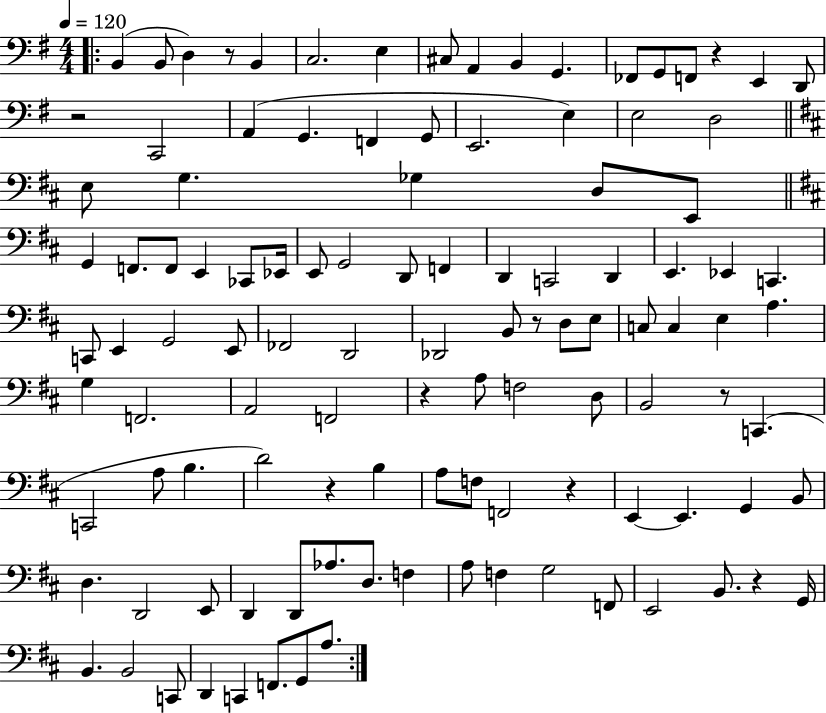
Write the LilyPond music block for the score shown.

{
  \clef bass
  \numericTimeSignature
  \time 4/4
  \key g \major
  \tempo 4 = 120
  \repeat volta 2 { \bar ".|:" b,4( b,8 d4) r8 b,4 | c2. e4 | cis8 a,4 b,4 g,4. | fes,8 g,8 f,8 r4 e,4 d,8 | \break r2 c,2 | a,4( g,4. f,4 g,8 | e,2. e4) | e2 d2 | \break \bar "||" \break \key b \minor e8 g4. ges4 d8 e,8 | \bar "||" \break \key d \major g,4 f,8. f,8 e,4 ces,8 ees,16 | e,8 g,2 d,8 f,4 | d,4 c,2 d,4 | e,4. ees,4 c,4. | \break c,8 e,4 g,2 e,8 | fes,2 d,2 | des,2 b,8 r8 d8 e8 | c8 c4 e4 a4. | \break g4 f,2. | a,2 f,2 | r4 a8 f2 d8 | b,2 r8 c,4.( | \break c,2 a8 b4. | d'2) r4 b4 | a8 f8 f,2 r4 | e,4~ e,4. g,4 b,8 | \break d4. d,2 e,8 | d,4 d,8 aes8. d8. f4 | a8 f4 g2 f,8 | e,2 b,8. r4 g,16 | \break b,4. b,2 c,8 | d,4 c,4 f,8. g,8 a8. | }
}